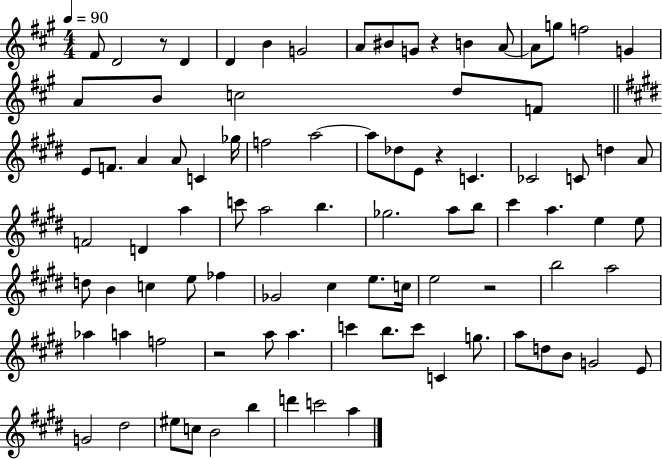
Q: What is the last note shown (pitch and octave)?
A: A5